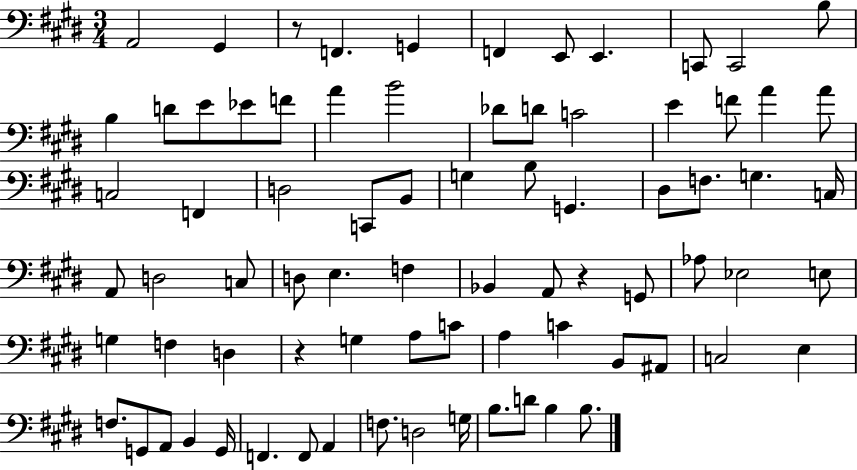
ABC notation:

X:1
T:
M:3/4
L:1/8
K:E clef=bass
A,,4 G,,2 | z =F,,3 =G,,2 | =F,,2 E,, E,,3 | =C,, =C,,4 B, |
B,2 =D E _E =F | A2 B4 | _D =D =C4 | E2 =F A2 A |
=C,4 =F,,2 | =D,4 =C,, B,, | =G,2 B, =G,,3 | D, =F,3/2 =G,3 =C,/2 |
A,, =D,4 =C, | =D, E,3 =F,2 | _B,,2 A,, z2 =G,, | _A, _E,4 =E, |
=G,2 =F,2 =D,2 | z2 =G,2 A, =C | A,2 =C2 B,, ^A,, | =C,4 E,2 |
=F,3/2 =G,, A,, B,,2 =G,,/2 | =F,,3 =F,, A,,2 | =F,3/2 =D,4 =G,/2 | B,3/2 =D B,2 B,3/2 |]